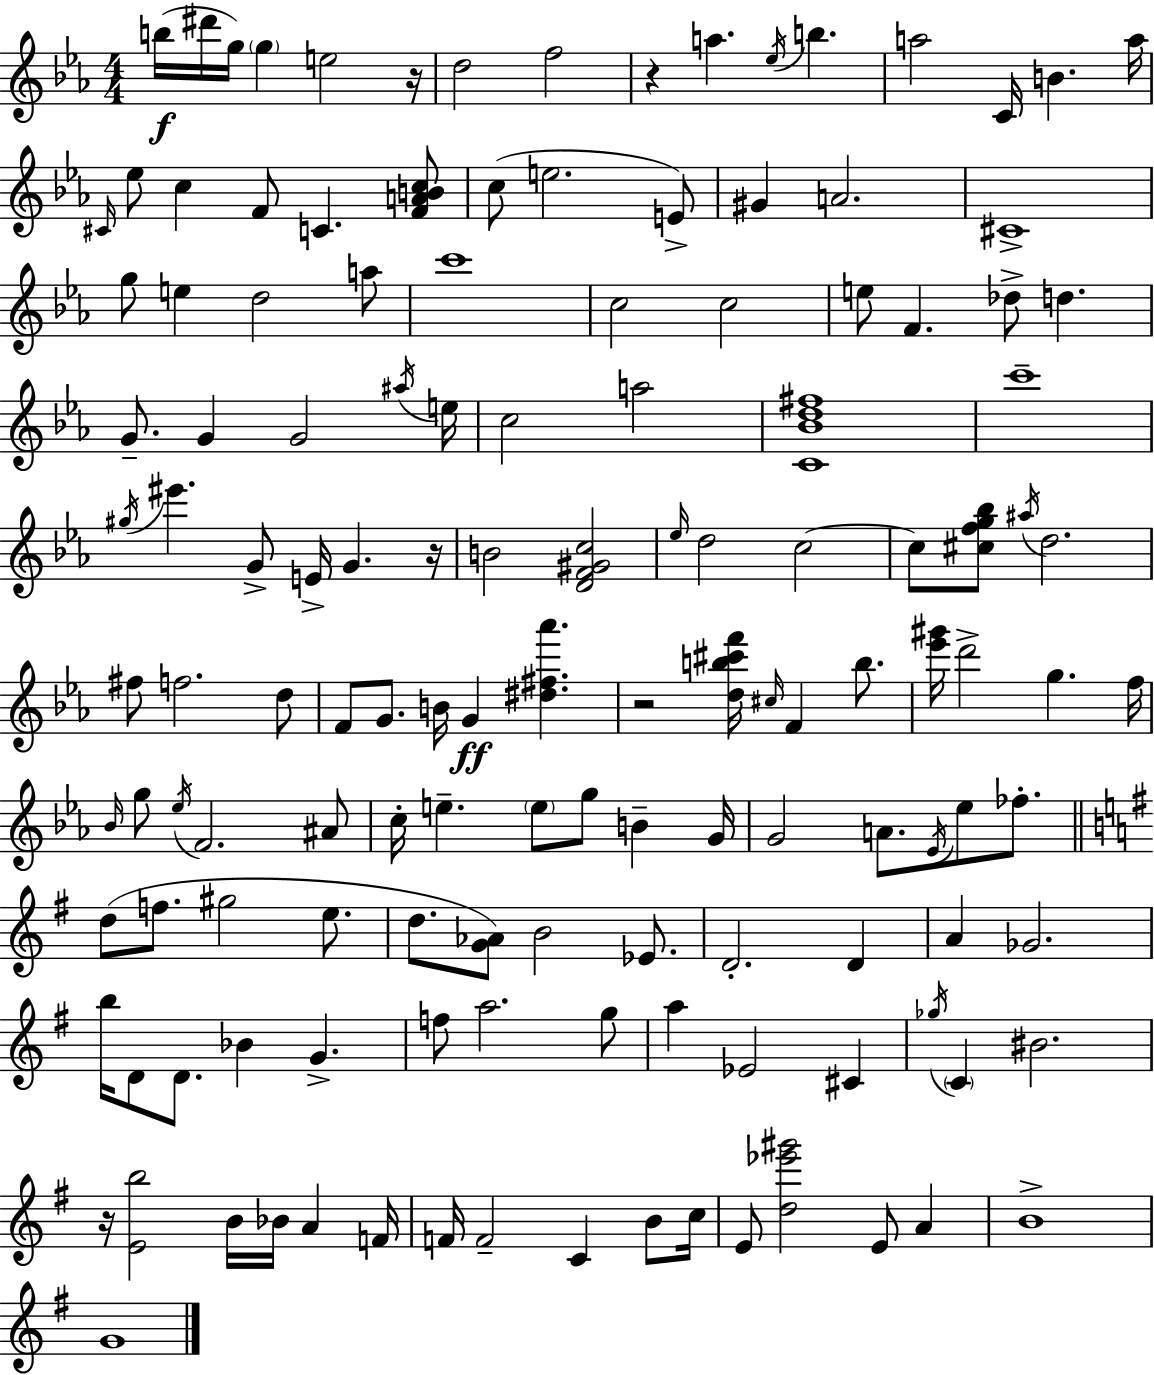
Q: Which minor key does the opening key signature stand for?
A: C minor